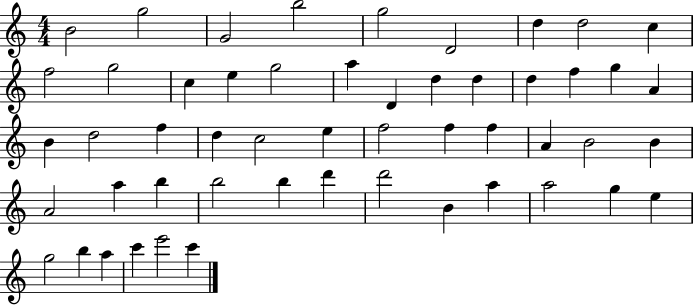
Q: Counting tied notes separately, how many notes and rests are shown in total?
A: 52